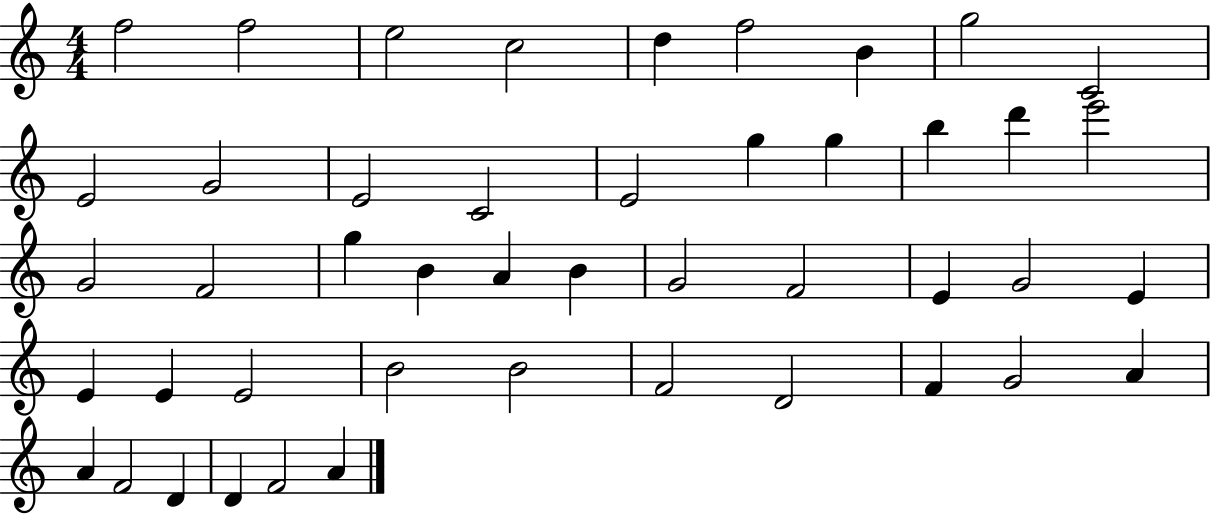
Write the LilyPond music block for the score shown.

{
  \clef treble
  \numericTimeSignature
  \time 4/4
  \key c \major
  f''2 f''2 | e''2 c''2 | d''4 f''2 b'4 | g''2 c'2 | \break e'2 g'2 | e'2 c'2 | e'2 g''4 g''4 | b''4 d'''4 e'''2 | \break g'2 f'2 | g''4 b'4 a'4 b'4 | g'2 f'2 | e'4 g'2 e'4 | \break e'4 e'4 e'2 | b'2 b'2 | f'2 d'2 | f'4 g'2 a'4 | \break a'4 f'2 d'4 | d'4 f'2 a'4 | \bar "|."
}